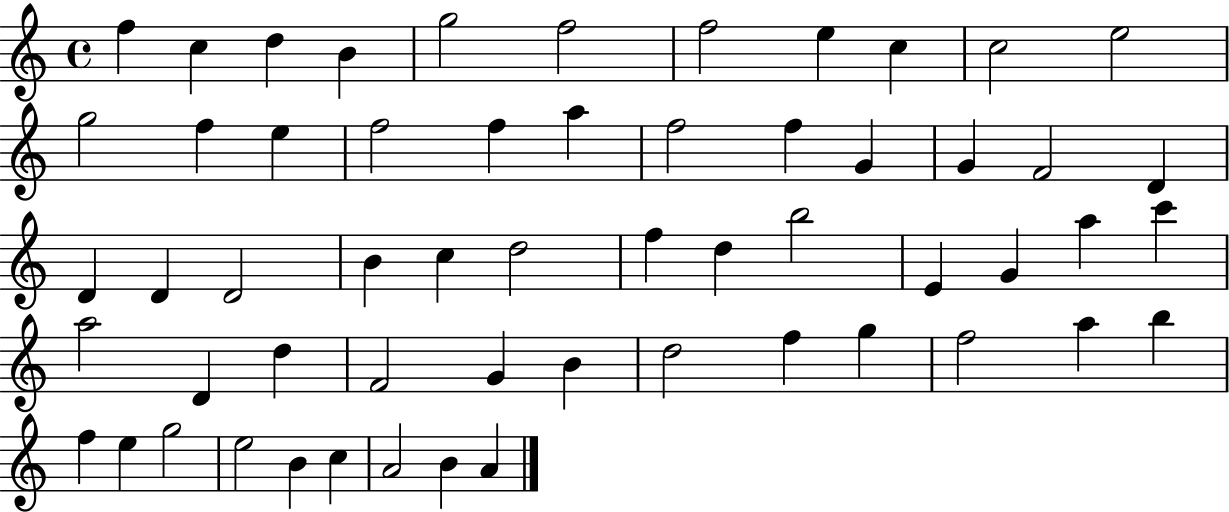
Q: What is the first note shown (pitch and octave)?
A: F5